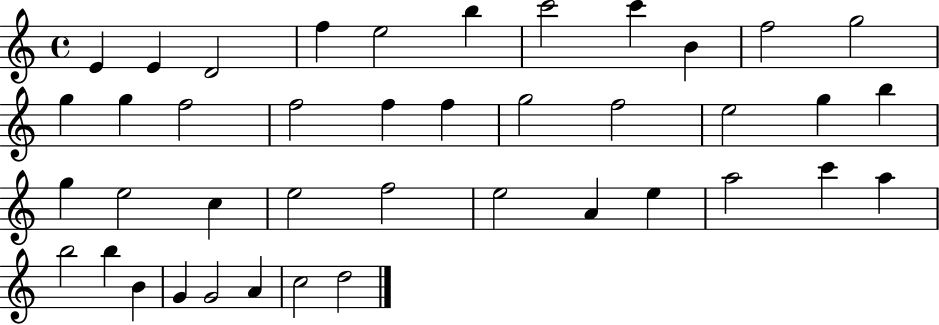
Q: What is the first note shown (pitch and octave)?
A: E4